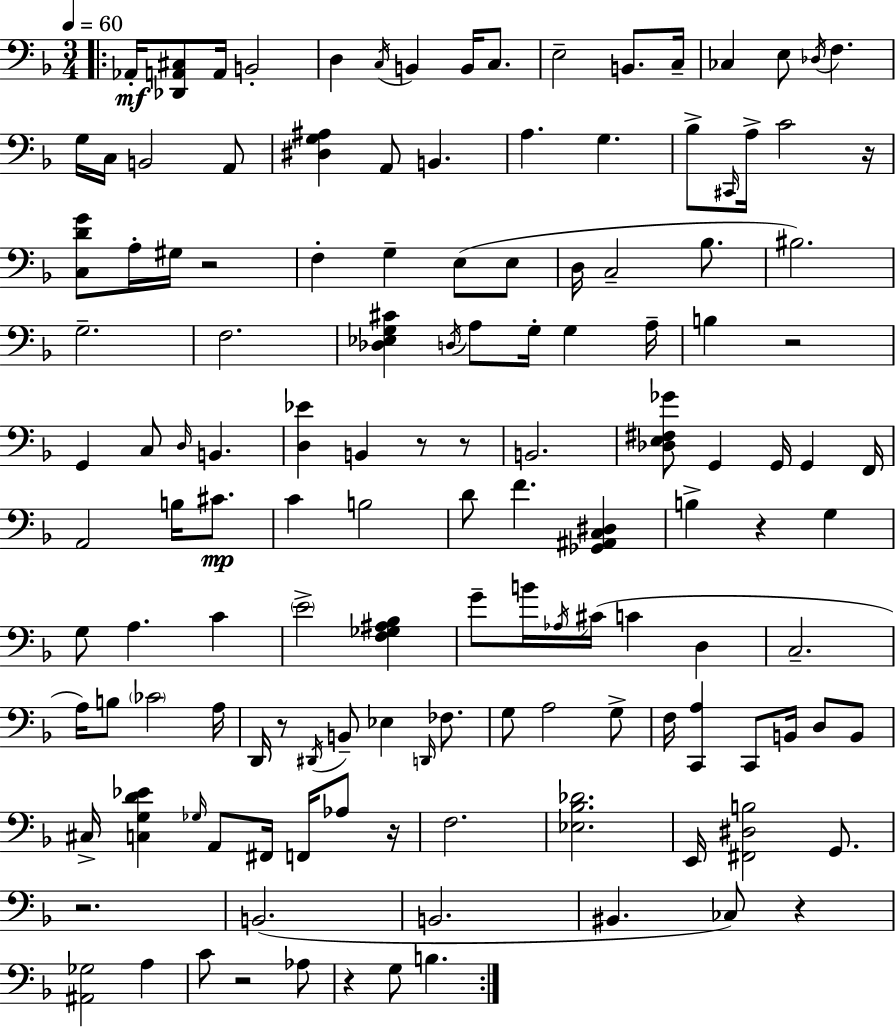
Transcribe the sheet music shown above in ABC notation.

X:1
T:
M:3/4
L:1/8
Q:1/4=60
K:F clef=bass
|: !mf!._A,,/2 [_D,,=A,,^C,] =A,,/2 .=B,,4 | D,2 {/C,/2} =B,,2 =B,,/2 C,3/2 | !tenuto!E,4 =B,,3/2 !tenuto!C,/2 | _C,2 E, {/_D,/2} F,3 |
G,/2 C,/2 =B,,4 A,, | [^D,G,^A,]2 =A,, =B,,3 | A,3 G,3 | !accent!B, {^C,,/2} !accent!A,/2 =C4 z/2 |
[C,DG] .A,/2 ^G,/2 z4 | .F,2 !tenuto!G,2 (E, E, | D,/2 !tenuto!C,4 B,3/2 | ^B,6) |
!tenuto!G,6 | F,6 | [_D,_E,G,^C]2 {/=D,/2} A, .G,/2 G,2 !tenuto!A,/2 | =B,2 z4 |
G,,2 C, {D,/2} =B,,3 | [D,_E]2 =B,,2 z z | =B,,6 | [_D,E,^F,_G] =G,,2 =G,,/2 =G,,2 =F,,/2 |
A,,4 =B,/2 !mp!^C3/2 | C2 =B,4 | D F3 [_G,,^A,,C,^D,]2 | !accent!=B,2 z2 G,2 |
G, A,3 C2 | !accent!E4 [F,_G,^A,B,]2 | !tenuto!G =B/2 {/_A,/2} (^C/2 =C2 D,2 | !tenuto!C,6 |
A,/2) =B, _C4 A,/2 | D,,/2 z {/^D,,/2} !tenuto!=B,, _E,2 {=D,,/2} _F,3/2 | G, A,4 !accent!G, | F,/2 [C,,A,]2 C,, =B,,/2 D, =B,, |
!accent!^C,/2 [=C,G,D_E]2 {_G,/2} A,, ^F,,/2 =F,,/2 _A, z/2 | F,6 | [_E,B,_D]6 | E,,/2 [^F,,^D,=B,]4 G,,3/2 |
z6 | (=B,,6 | =B,,6 | ^B,,3 _C,) z2 |
[^A,,_G,]4 =A,2 | C z4 _A, | z2 G, =B,3 :|